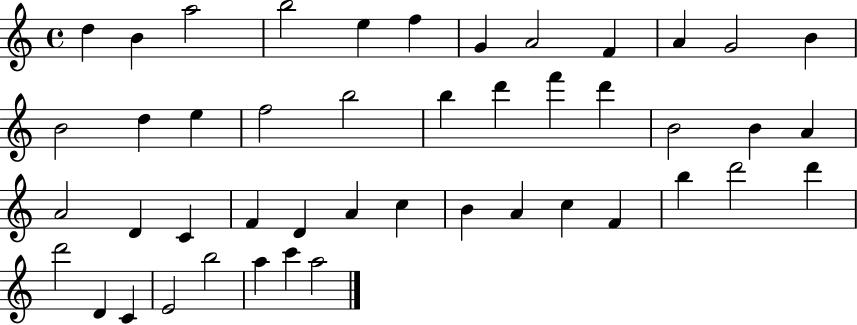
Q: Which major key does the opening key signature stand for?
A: C major